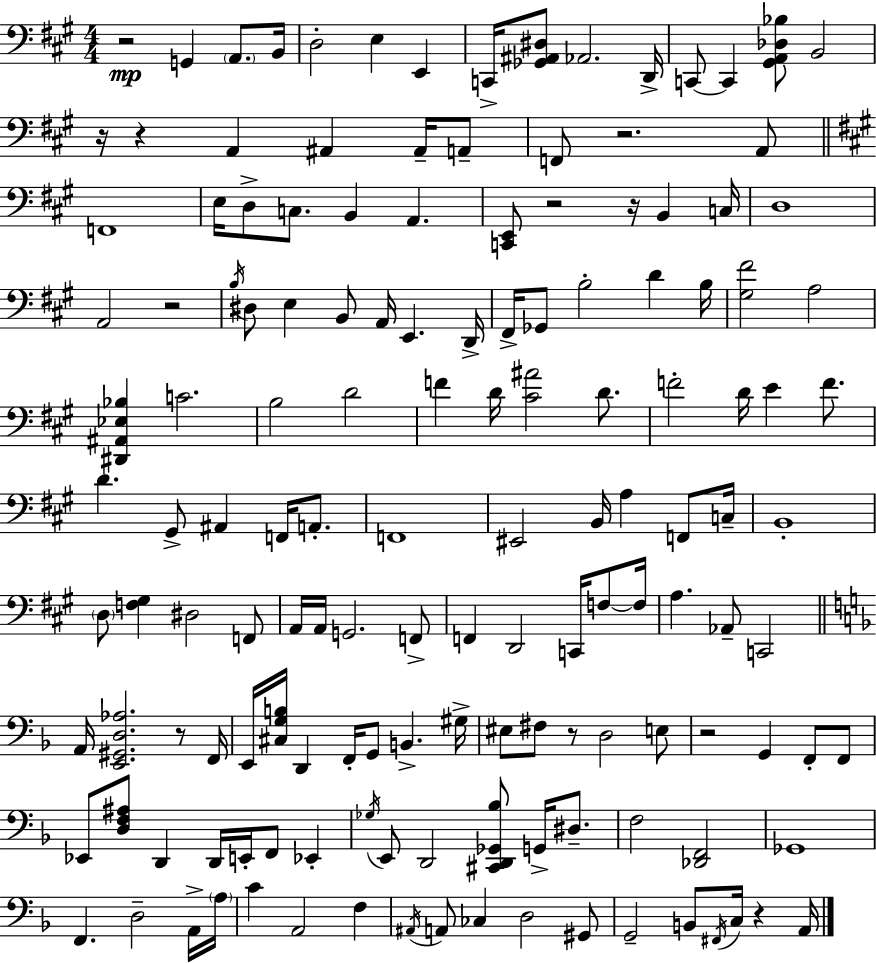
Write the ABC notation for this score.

X:1
T:
M:4/4
L:1/8
K:A clef=bass
!mp!z4 =G,,2 A,,3/2 B,,/2 | .D,4 E,2 E,,2 | !accent!=C,,/2 [_G,,^A,,^D,] _A,,6 !accent!=D,,/2 | =C,,- =C,,2 [G,,A,,_D,_B,] =B,,4 |
z/2 z2 A,,2 ^A,,2 !tenuto!^A,,/2 !tenuto!=A,, | =F,, z6 A,, ||
K:A clef=bass
=F,,8 | E,/2 !accent!D, =C,3/2 B,,2 A,,3 | [=C,,E,,] z4 z/2 B,,2 =C,/2 | D,8 |
A,,4 z4 | {/B,/2} ^D, E,2 B,, A,,/2 E,,3 !accent!=D,,/2 | !accent!F,,/2 _G,, .B,4 D2 B,/2 | [G,F]4 A,4 |
[^D,,^A,,_E,_B,]2 =C6 | B,4 D4 | =F2 D/2 [C^A]4 D3/2 | .=F4 D/2 E2 =F3/2 |
D3 !accent!G,, ^A,,2 =F,,/2 .=A,,3/2 | =F,,8 | ^E,,4 B,,/2 A,2 =F,, !tenuto!=C,/2 | .B,,8 |
D, [=F,G,]2 ^D,4 =F,, | A,,/2 A,,/2 =G,,6 !accent!=F,, | =F,,2 D,,4 =C,,/2 =F,- =F,/2 | A,3 !tenuto!_A,, =C,,4 ||
K:F clef=bass
A,,/2 [E,,^G,,D,_A,]6 z F,,/2 | E,,/2 [^C,G,=B,]/2 D,,2 .F,,/2 G,, !accent!=B,,3 !accent!^G,/2 | ^E, ^F, z D,4 =E, | z4 G,,2 .F,, F,, |
_E,, [D,F,^A,] D,,2 D,,/2 .=E,,/2 F,, ._E,,2 | {/_G,/2} E,, D,,4 [^C,,D,,_G,,B,] !accent!=G,,/2 !tenuto!^D,3/2 | F,4 [_D,,F,,]4 | _G,,8 |
F,,3 !tenuto!D,4 !accent!A,,/2 A,/2 | C2 A,,4 F,2 | {/^A,,/2} =A,, _C,2 D,4 ^G,, | !tenuto!G,,4 =B,, {/^F,,/2} C,/2 z2 A,,/2 |]